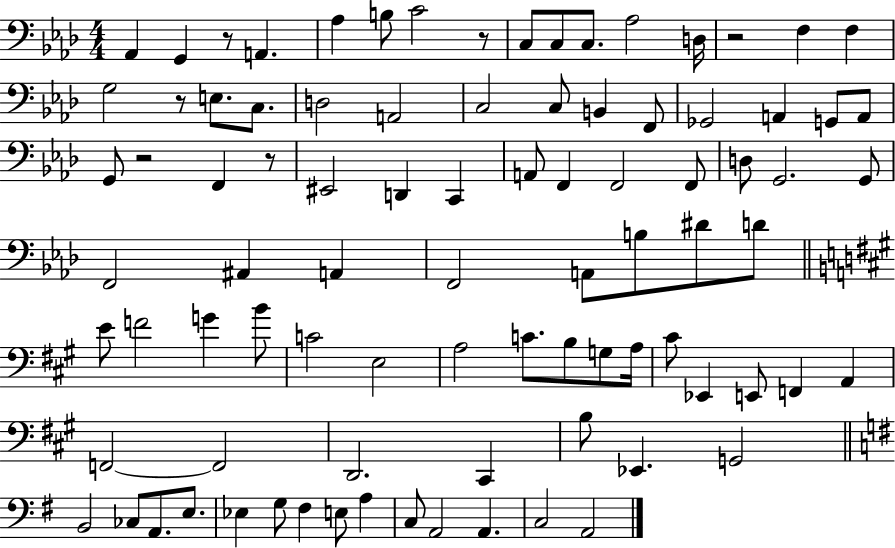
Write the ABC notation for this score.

X:1
T:
M:4/4
L:1/8
K:Ab clef=bass
A,,2 G,,2 z =A,,3 | A,2 =B, C4 z | C, C, C,3/2 A,4 =D,/2 | z4 F,2 F,2 |
G,4 z =E,3/2 C,3/2 | =D,4 =A,,4 | C,4 C, =B,,2 F,, | _G,,4 =A,,2 =G,, =A,, |
G,, z4 F,,2 z | ^E,,4 =D,,2 C,,2 | =A,, F,,2 F,,4 F,, | =D, G,,6 G,, |
F,,4 ^A,,2 =A,,2 | F,,4 =A,, =B, ^D =D ||
K:A clef=bass
E =F4 =G2 B | =C4 E,4 | A,4 =C3/2 B, =G, A,/2 | C _E,,2 =E,, =F,,2 A,,2 |
=F,,4- =F,,4 | D,,6 C,,2 | B, _E,,3 =G,,4 ||
K:G clef=bass
B,,4 _C, A,,3/2 E,3/2 | _E,2 G, F,2 =E, A,2 | C, A,,4 A,,3 | C,4 A,,4 |]